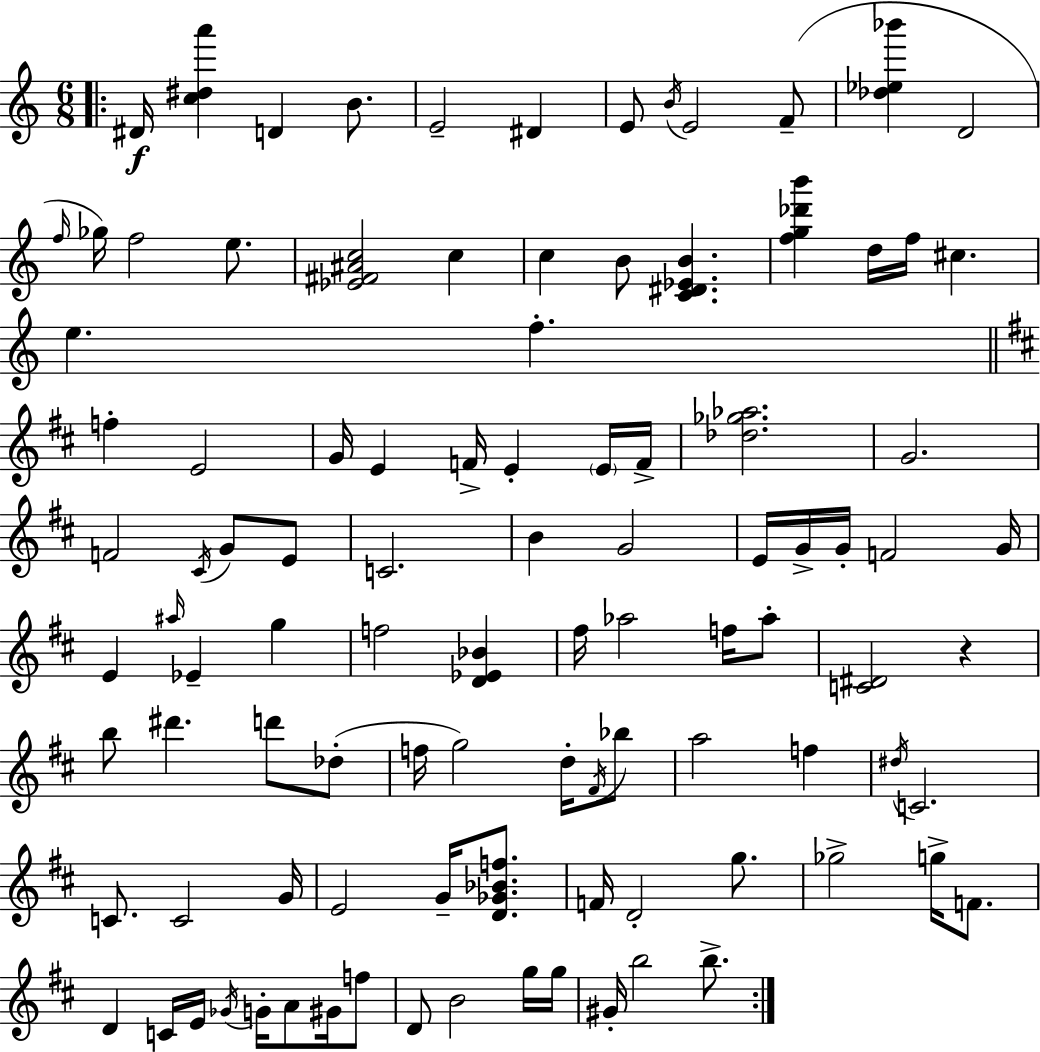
{
  \clef treble
  \numericTimeSignature
  \time 6/8
  \key a \minor
  \repeat volta 2 { \bar ".|:" dis'16\f <c'' dis'' a'''>4 d'4 b'8. | e'2-- dis'4 | e'8 \acciaccatura { b'16 } e'2 f'8--( | <des'' ees'' bes'''>4 d'2 | \break \grace { f''16 }) ges''16 f''2 e''8. | <ees' fis' ais' c''>2 c''4 | c''4 b'8 <c' dis' ees' b'>4. | <f'' g'' des''' b'''>4 d''16 f''16 cis''4. | \break e''4. f''4.-. | \bar "||" \break \key b \minor f''4-. e'2 | g'16 e'4 f'16-> e'4-. \parenthesize e'16 f'16-> | <des'' ges'' aes''>2. | g'2. | \break f'2 \acciaccatura { cis'16 } g'8 e'8 | c'2. | b'4 g'2 | e'16 g'16-> g'16-. f'2 g'16 | \break e'4 \grace { ais''16 } ees'4-- g''4 | f''2 <d' ees' bes'>4 | fis''16 aes''2 f''16 aes''8-. | <c' dis'>2 r4 | \break b''8 dis'''4. d'''8 des''8-.( | f''16 g''2) d''16-. \acciaccatura { fis'16 } bes''8 | a''2 f''4 | \acciaccatura { dis''16 } c'2. | \break c'8. c'2 g'16 | e'2 g'16-- <d' ges' bes' f''>8. | f'16 d'2-. g''8. | ges''2-> g''16-> f'8. | \break d'4 c'16 e'16 \acciaccatura { ges'16 } g'16-. a'8 gis'16 f''8 | d'8 b'2 g''16 g''16 | gis'16-. b''2 b''8.-> | }
}